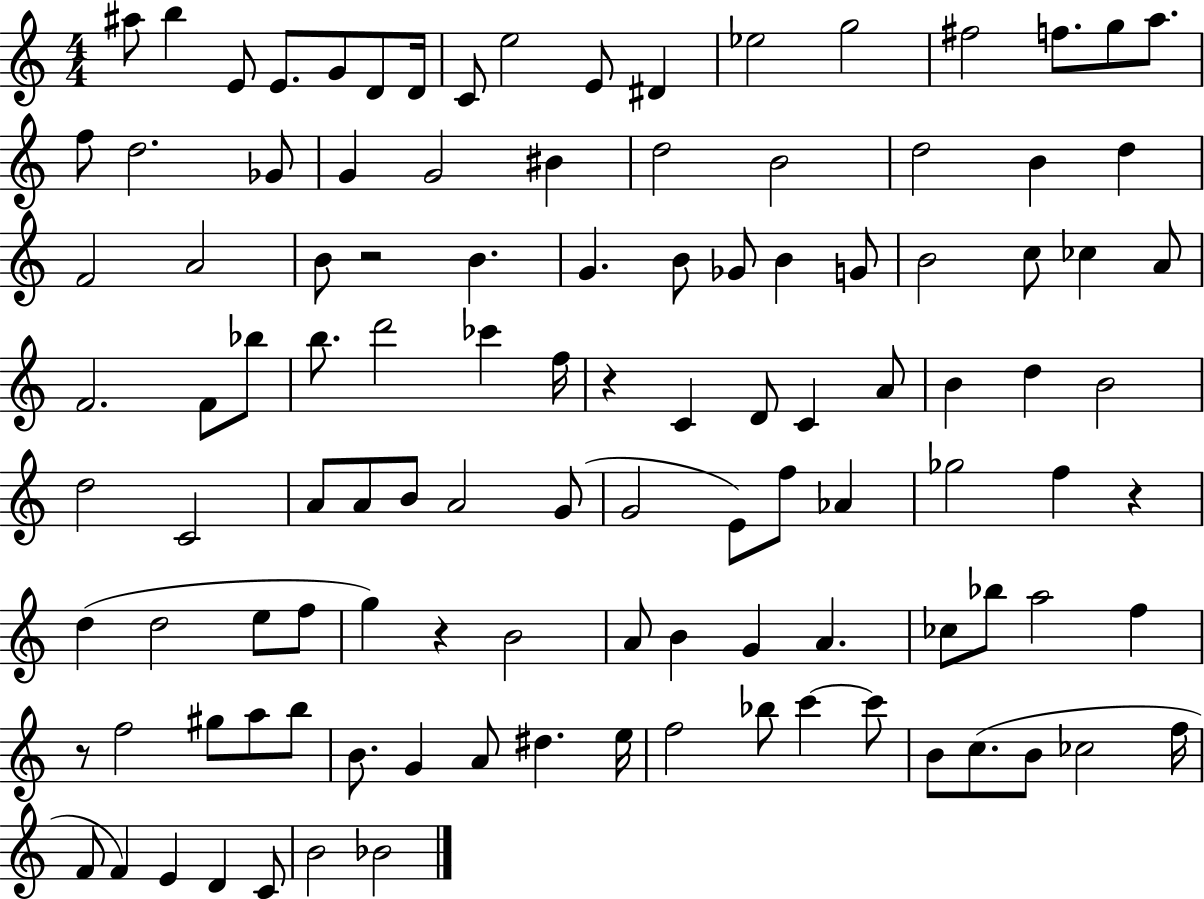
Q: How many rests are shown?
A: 5